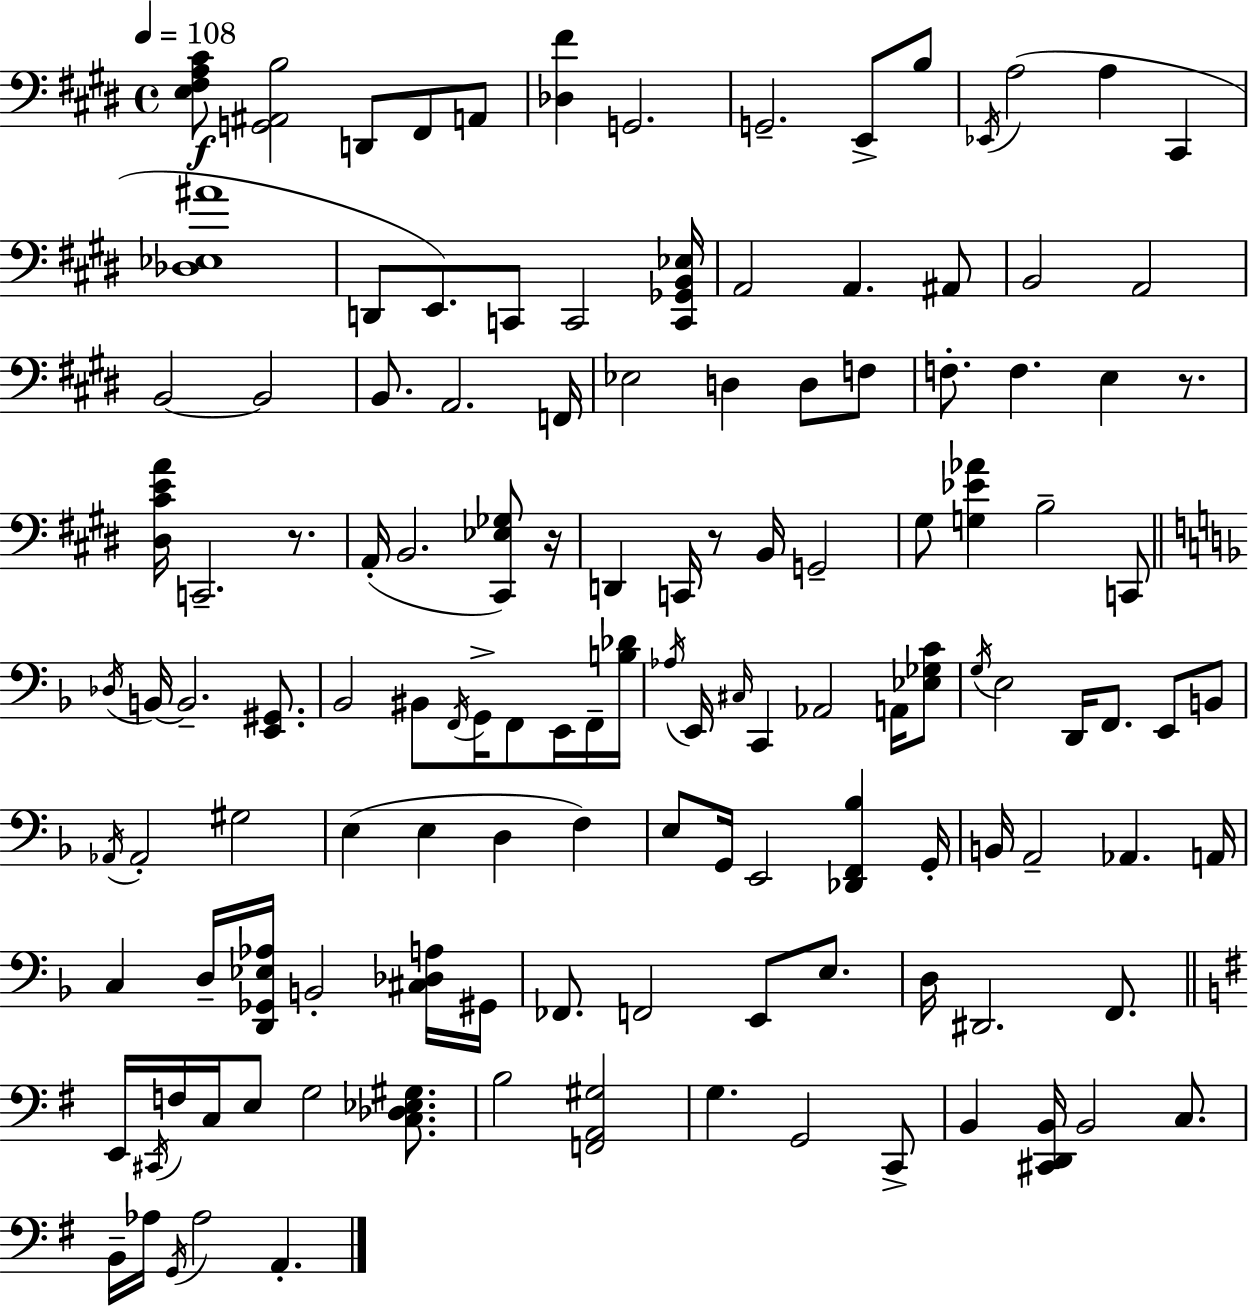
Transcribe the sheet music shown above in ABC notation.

X:1
T:
M:C
L:1/8
Q:1/4=108
K:E clef=bass
!f![E,F,A,C] [=G,,^A,,B,]4 =D,, F,, =A,, | [_D,F]2 =G,,6 | !tenuto!=G,,6 !accent!E,, B, | {/_E,,/2} (A,4 A,2 C,,2 |
[_D,_E,^A]8 | =D,, E,,3/2) =C,, =C,,4 [=C,,_G,,B,,_E,]/2 | A,,4 A,,3 ^A,, | B,,4 A,,4 |
B,,4- B,,4 | B,,3/2 A,,6 =F,,/2 | _E,4 =D,2 =D, =F, | .=F,3/2 =F,3 E,2 z3/2 |
[D,CEA]/2 !tenuto!=C,,6 z3/2 | (.A,,/2 B,,6 [C,,_E,_G,]) z/2 | =D,,2 =C,,/2 z B,,/2 !tenuto!=G,,4 | G, [=G,_E_A]2 !tenuto!B,4 =C,, ||
K:F clef=bass
{/_D,/2} =B,,/2- !tenuto!=B,,6 [E,,^G,,]3/2 | B,,4 ^B,, {/F,,/2} !accent!G,,/2 F,, E,,/2 !tenuto!F,,/2 [=B,_D]/2 | {/_A,/2} E,,/2 {^C,/2} =C,,2 _A,,4 =A,,/2 [_E,_G,=C] | {/G,/2} E,4 D,,/2 F,,3/2 E,, =B,, |
{/_A,,/2} ._A,,4 ^G,4 | (E,2 E,2 D,2 F,2) | E, G,,/2 E,,4 [_D,,F,,B,]2 .G,,/2 | =B,,/2 !tenuto!A,,4 _A,,3 =A,,/2 |
C,2 !tenuto!D,/2 [D,,_G,,_E,_A,]/2 .=B,,4 [^C,_D,=A,]/2 ^G,,/2 | _F,,3/2 =F,,4 E,, E,3/2 | D,/2 ^D,,6 F,,3/2 ||
K:G clef=bass
E,,/2 {/^C,,/2} =F,/2 =C,/2 E, G,4 [=C,_D,_E,^G,]3/2 | B,4 [=F,,A,,^G,]4 | G,3 G,,4 !accent!C,, | B,,2 [^C,,D,,B,,]/2 B,,4 =C,3/2 |
!tenuto!B,,/2 _A,/2 {/G,,/2} _A,4 .=A,,3 |]